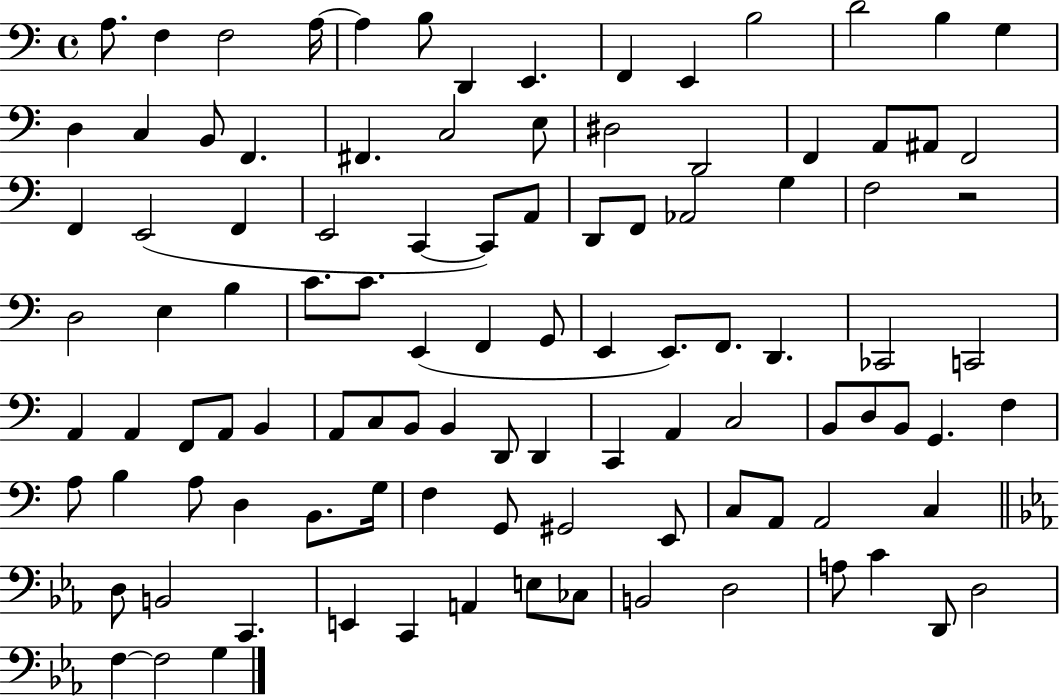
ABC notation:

X:1
T:
M:C
L:1/8
K:C clef=bass
A,3/2 F,2 F,4 A,/2- | A,2 B, D,,2 E,,3 | F,,2 E,,2 B,4 | D4 B,2 G,2 |
D,2 C,2 B,, F,,3 | ^F,,3 C,4 E, | ^D,4 =D,,4 | F,,2 A,, ^A,, F,,4 |
F,,2 (E,,4 F,,2 | E,,4 C,,2- C,,) A,, | D,, F,, _A,,4 G,2 | F,4 z4 |
D,4 E,2 B,2 | C3/2 C3/2 (E,,2 F,,2 G,, | E,,2 E,,3/2) F,,3/2 D,,3 | _C,,4 =C,,4 |
A,,2 A,,2 F,, A,, B,,2 | A,, C, B,, B,,2 D,, D,,2 | C,,2 A,,2 C,4 | B,, D, B,, G,,3 F,2 |
A, B,2 A, D,2 B,,3/2 G,/2 | F,2 G,, ^G,,4 E,, | C, A,, A,,4 C,2 ||
K:Eb clef=bass
D, =B,,4 C,,3 | =E,,2 C,,2 =A,,2 =E, _C, | =B,,4 D,4 | =A, C2 D,, D,4 |
F,2- F,4 G,2 |]